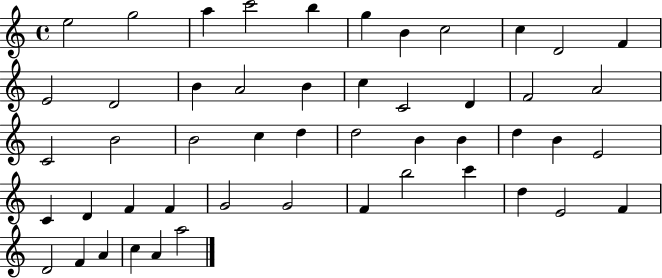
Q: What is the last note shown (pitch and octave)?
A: A5